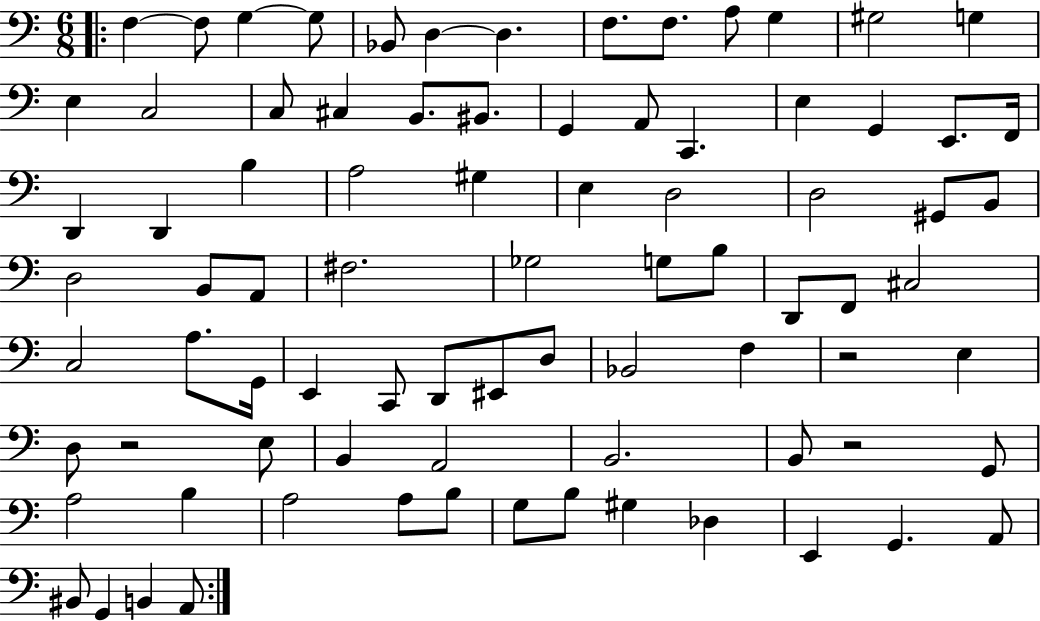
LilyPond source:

{
  \clef bass
  \numericTimeSignature
  \time 6/8
  \key c \major
  \repeat volta 2 { \bar ".|:" f4~ f8 g4~ g8 | bes,8 d4~ d4. | f8. f8. a8 g4 | gis2 g4 | \break e4 c2 | c8 cis4 b,8. bis,8. | g,4 a,8 c,4. | e4 g,4 e,8. f,16 | \break d,4 d,4 b4 | a2 gis4 | e4 d2 | d2 gis,8 b,8 | \break d2 b,8 a,8 | fis2. | ges2 g8 b8 | d,8 f,8 cis2 | \break c2 a8. g,16 | e,4 c,8 d,8 eis,8 d8 | bes,2 f4 | r2 e4 | \break d8 r2 e8 | b,4 a,2 | b,2. | b,8 r2 g,8 | \break a2 b4 | a2 a8 b8 | g8 b8 gis4 des4 | e,4 g,4. a,8 | \break bis,8 g,4 b,4 a,8 | }
}